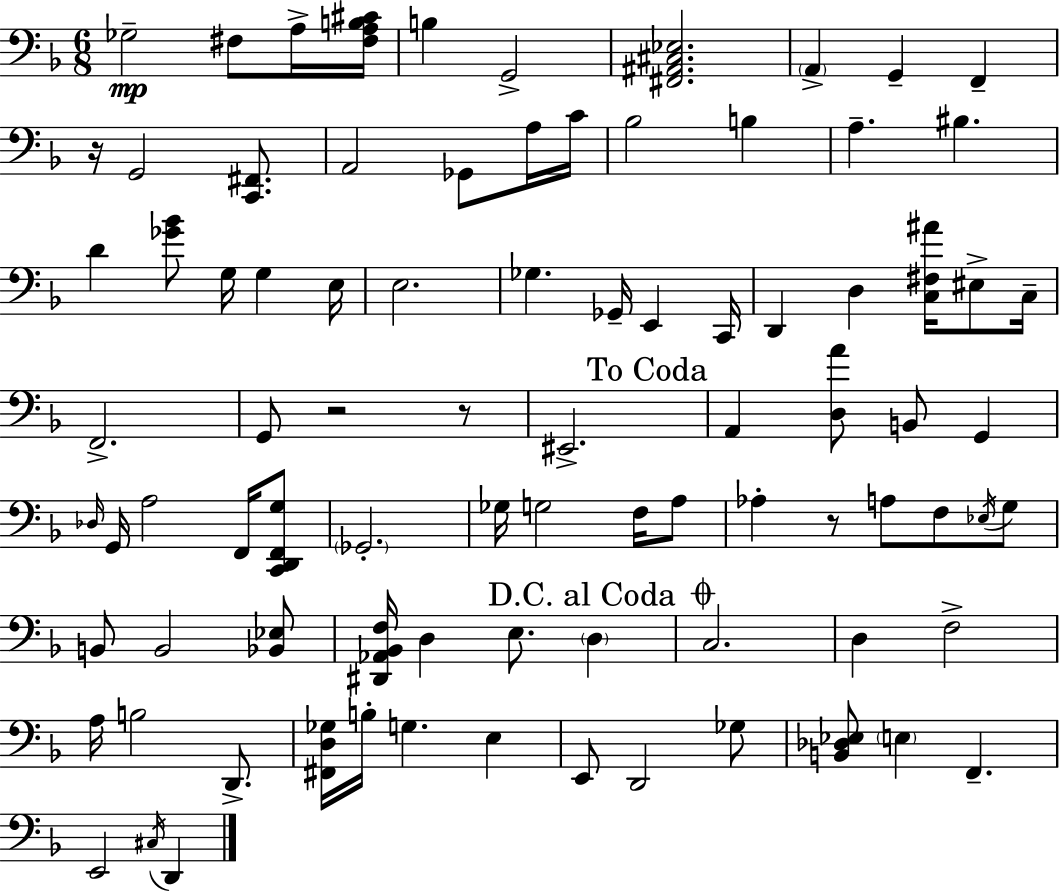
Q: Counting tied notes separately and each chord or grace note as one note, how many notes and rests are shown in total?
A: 87